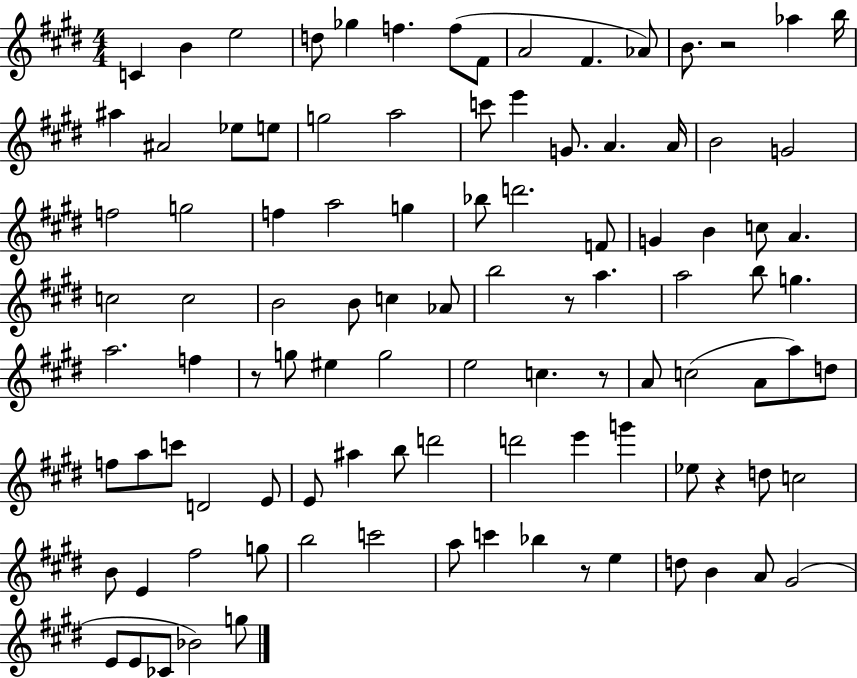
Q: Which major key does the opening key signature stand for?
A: E major